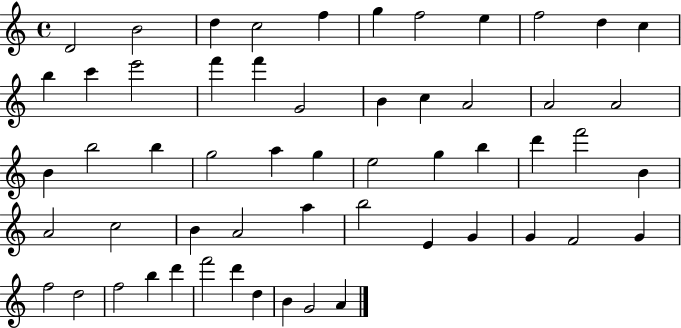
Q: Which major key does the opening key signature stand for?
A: C major